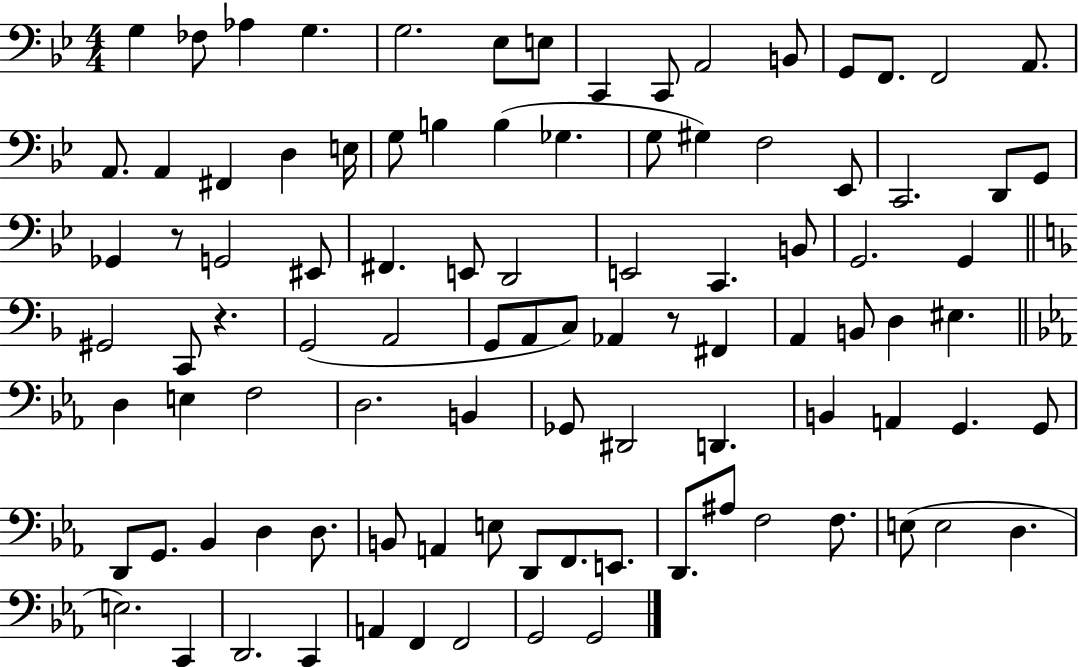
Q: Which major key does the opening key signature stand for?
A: Bb major